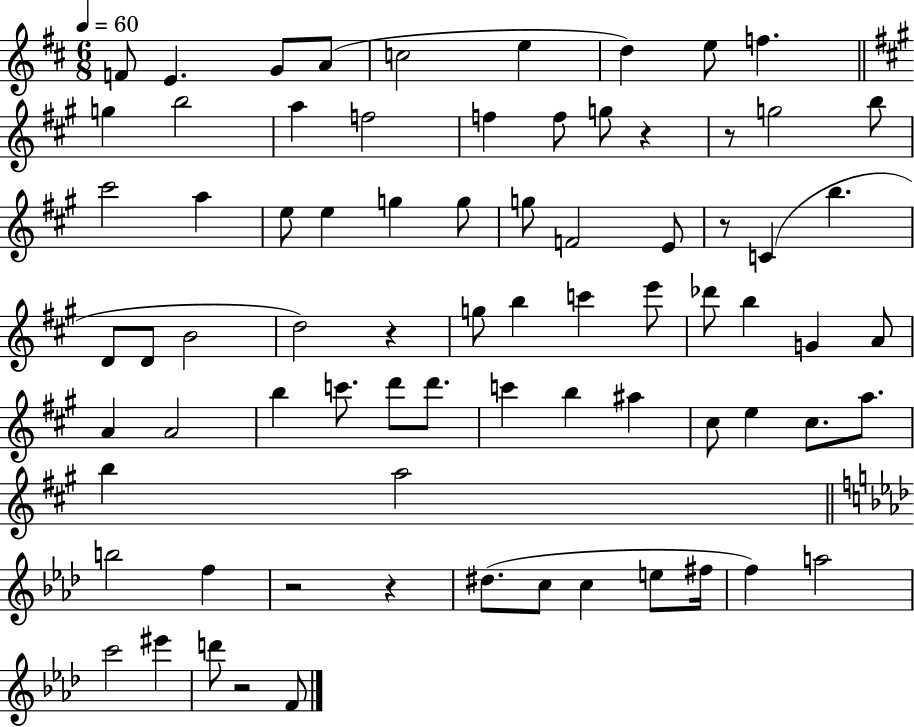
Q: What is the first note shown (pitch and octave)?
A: F4